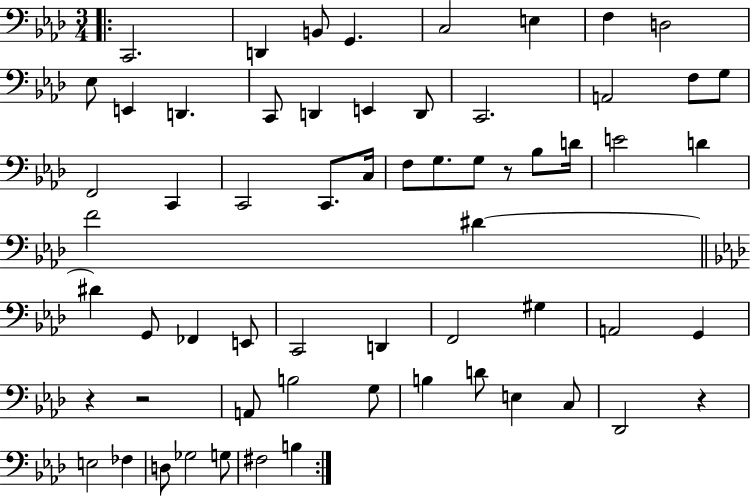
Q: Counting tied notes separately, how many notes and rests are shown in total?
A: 62